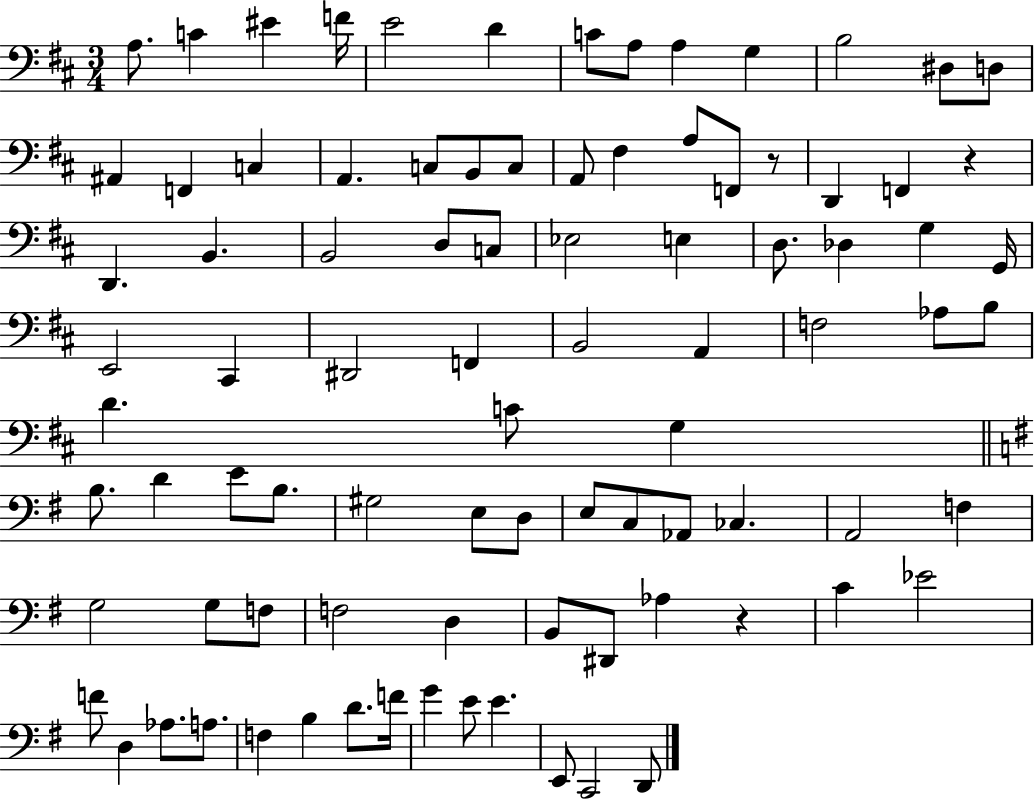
{
  \clef bass
  \numericTimeSignature
  \time 3/4
  \key d \major
  a8. c'4 eis'4 f'16 | e'2 d'4 | c'8 a8 a4 g4 | b2 dis8 d8 | \break ais,4 f,4 c4 | a,4. c8 b,8 c8 | a,8 fis4 a8 f,8 r8 | d,4 f,4 r4 | \break d,4. b,4. | b,2 d8 c8 | ees2 e4 | d8. des4 g4 g,16 | \break e,2 cis,4 | dis,2 f,4 | b,2 a,4 | f2 aes8 b8 | \break d'4. c'8 g4 | \bar "||" \break \key e \minor b8. d'4 e'8 b8. | gis2 e8 d8 | e8 c8 aes,8 ces4. | a,2 f4 | \break g2 g8 f8 | f2 d4 | b,8 dis,8 aes4 r4 | c'4 ees'2 | \break f'8 d4 aes8. a8. | f4 b4 d'8. f'16 | g'4 e'8 e'4. | e,8 c,2 d,8 | \break \bar "|."
}